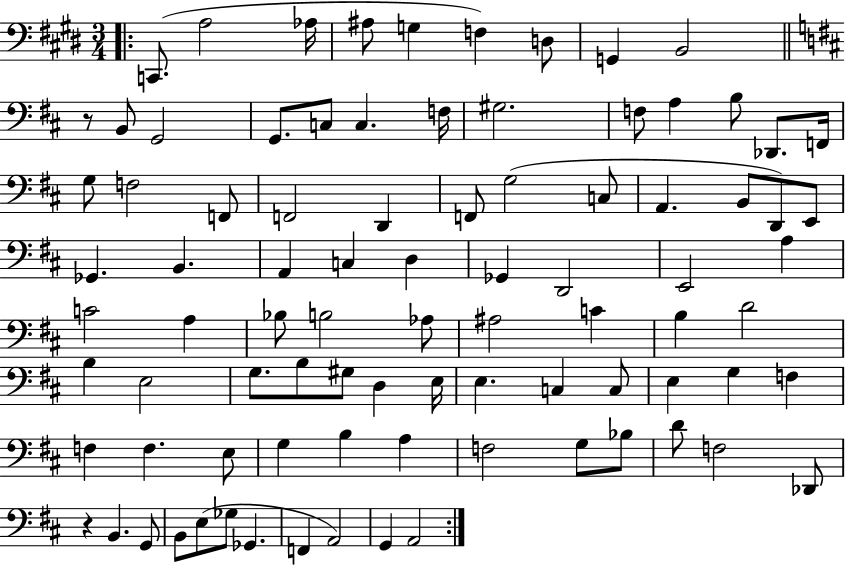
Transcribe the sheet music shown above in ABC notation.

X:1
T:
M:3/4
L:1/8
K:E clef=bass
|: (=C,,3/2 A,4 _A,/2 | ^A, =G,2 =F,2) =D, | =G,,2 B,,4 ||
K:D clef=bass
z B,, G,,4 | G,,3/2 =C, =C,3 =F,/2 | ^G,6 | =F, A,2 B, _D,,3/2 =F,,/2 |
G, =F,4 =F,, | =F,,4 D,,2 | =F,, (G,4 =C, | A,,3 B,, D,,) E,, |
_G,,3 B,,3 | A,,2 =C,2 D,2 | _G,,2 D,,4 | E,,4 A,2 |
=C4 A,2 | _B, =B,4 _A, | ^A,4 =C2 | B,2 D4 |
B,2 E,4 | G,3/2 B, ^G, D,2 E,/2 | E,3 =C,2 =C, | E,2 G,2 =F,2 |
=F,2 =F,3 E, | G,2 B,2 A,2 | =F,4 G, _B, | D =F,4 _D,, |
z2 B,,3 G,, | B,, (E, _G, _G,,3 | =F,,2 A,,4) | G,,2 A,,4 :|